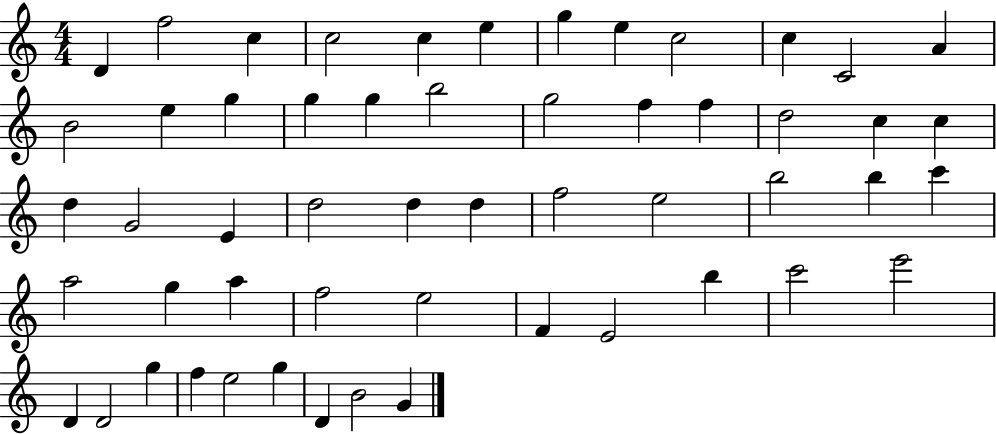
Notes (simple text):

D4/q F5/h C5/q C5/h C5/q E5/q G5/q E5/q C5/h C5/q C4/h A4/q B4/h E5/q G5/q G5/q G5/q B5/h G5/h F5/q F5/q D5/h C5/q C5/q D5/q G4/h E4/q D5/h D5/q D5/q F5/h E5/h B5/h B5/q C6/q A5/h G5/q A5/q F5/h E5/h F4/q E4/h B5/q C6/h E6/h D4/q D4/h G5/q F5/q E5/h G5/q D4/q B4/h G4/q